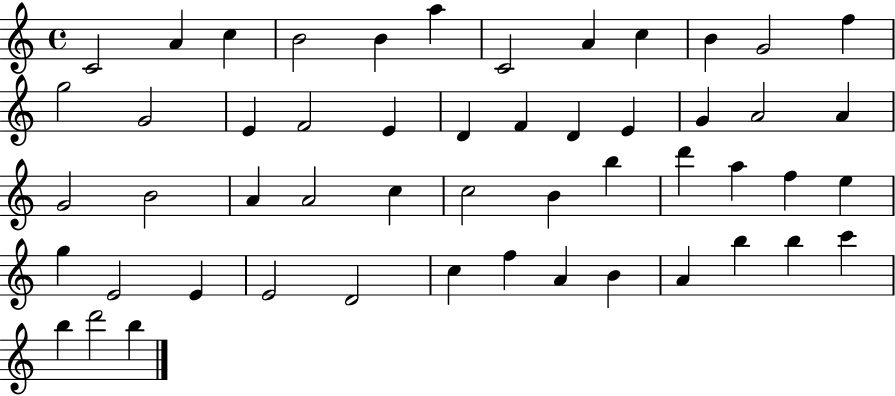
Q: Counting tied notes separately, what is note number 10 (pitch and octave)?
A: B4